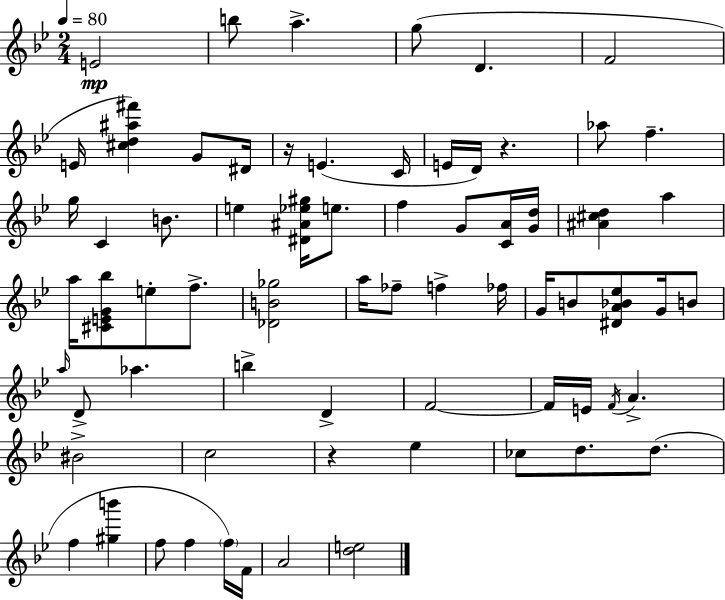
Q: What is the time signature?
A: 2/4